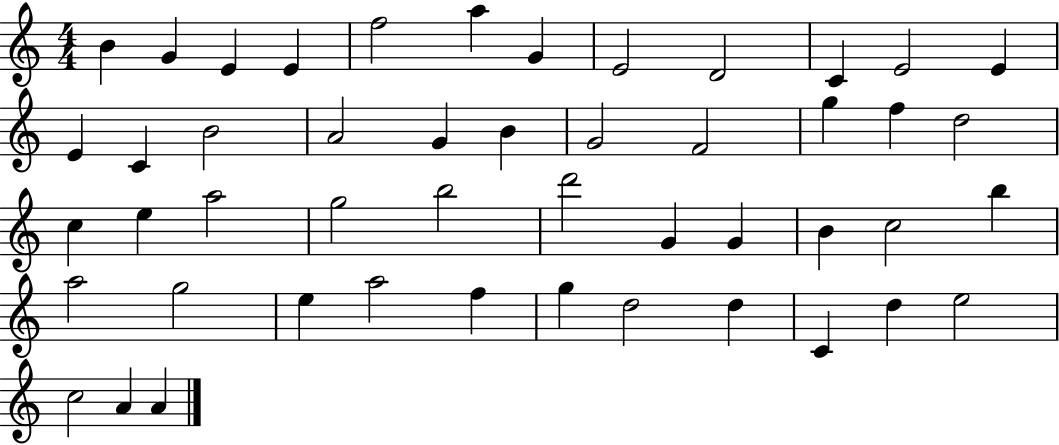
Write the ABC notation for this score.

X:1
T:
M:4/4
L:1/8
K:C
B2 G2 E2 E2 | f4 a2 G2 | E4 D4 | C2 E4 E2 |
E2 C2 B4 | A4 G2 B2 | G4 F4 | g2 f2 d4 |
c2 e2 a4 | g4 b4 | d'4 G2 G2 | B2 c4 b2 |
a4 g4 | e2 a4 f2 | g2 d4 d2 | C2 d2 e4 |
c4 A2 A2 |]